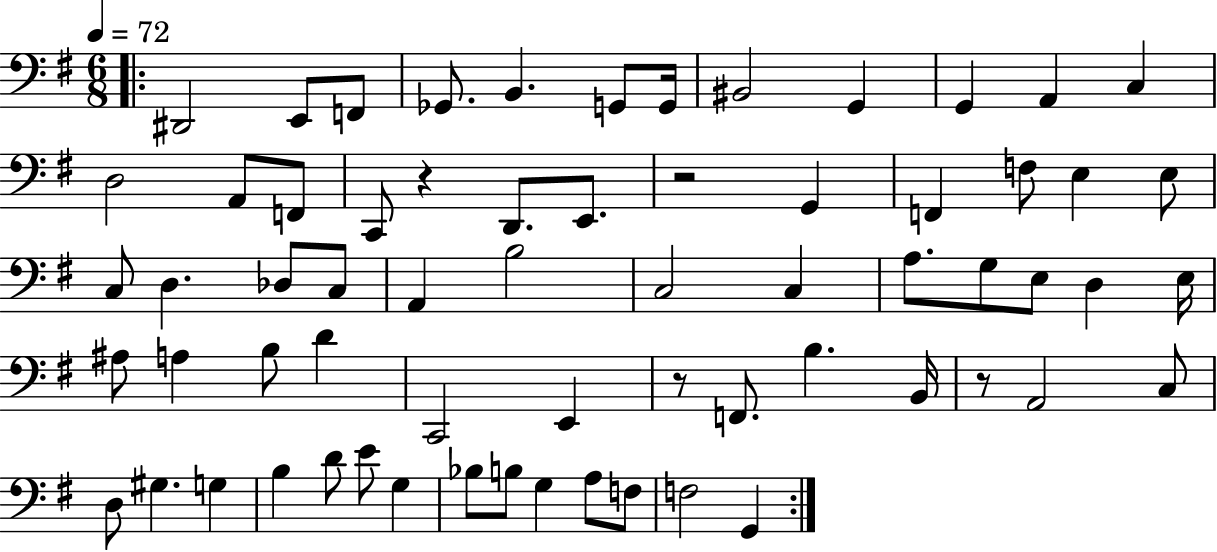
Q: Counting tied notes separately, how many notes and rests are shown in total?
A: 65